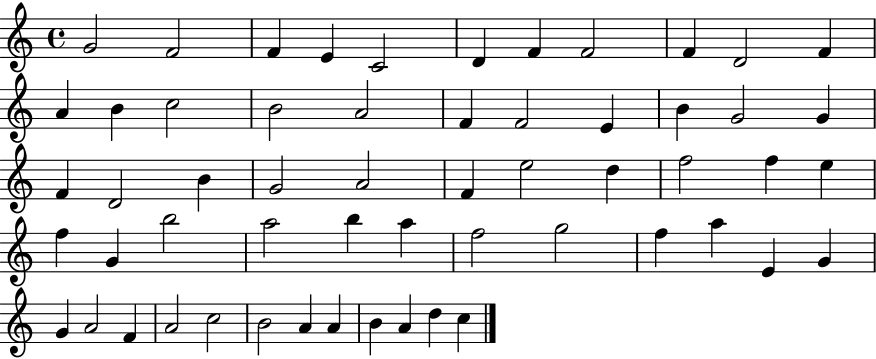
G4/h F4/h F4/q E4/q C4/h D4/q F4/q F4/h F4/q D4/h F4/q A4/q B4/q C5/h B4/h A4/h F4/q F4/h E4/q B4/q G4/h G4/q F4/q D4/h B4/q G4/h A4/h F4/q E5/h D5/q F5/h F5/q E5/q F5/q G4/q B5/h A5/h B5/q A5/q F5/h G5/h F5/q A5/q E4/q G4/q G4/q A4/h F4/q A4/h C5/h B4/h A4/q A4/q B4/q A4/q D5/q C5/q